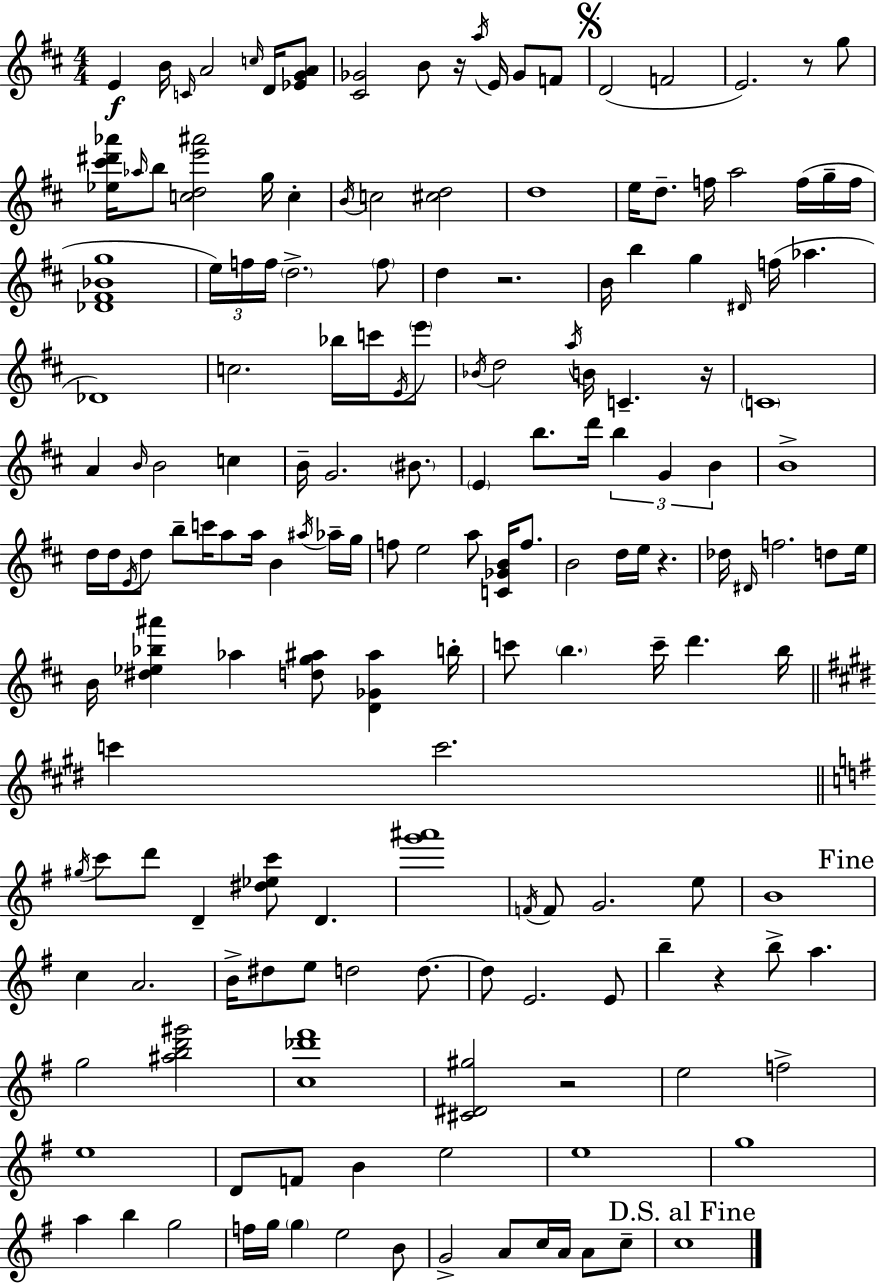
{
  \clef treble
  \numericTimeSignature
  \time 4/4
  \key d \major
  e'4\f b'16 \grace { c'16 } a'2 \grace { c''16 } d'16 <ees' g' a'>8 | <cis' ges'>2 b'8 r16 \acciaccatura { a''16 } e'16 ges'8 f'8 | \mark \markup { \musicglyph "scripts.segno" } d'2( f'2 | e'2.) r8 g''8 | \break <ees'' cis''' dis''' aes'''>16 \grace { aes''16 } b''8 <c'' d'' e''' ais'''>2 g''16 c''4-. | \acciaccatura { b'16 } c''2 <cis'' d''>2 | d''1 | e''16 d''8.-- f''16 a''2 f''16( g''16-- f''16 | \break <des' fis' bes' g''>1 | \tuplet 3/2 { e''16) f''16 f''16 } \parenthesize d''2.-> \parenthesize f''8 | d''4 r2. | b'16 b''4 g''4 \grace { dis'16 }( f''16 aes''4. | \break des'1) | c''2. bes''16 c'''16 \acciaccatura { e'16 } \parenthesize e'''8 | \acciaccatura { bes'16 } d''2 \acciaccatura { a''16 } b'16 c'4.-- r16 | \parenthesize c'1 | \break a'4 \grace { b'16 } b'2 c''4 | b'16-- g'2. \parenthesize bis'8. | \parenthesize e'4 b''8. d'''16 \tuplet 3/2 { b''4 g'4 b'4 } | b'1-> | \break d''16 d''16 \acciaccatura { e'16 } d''8 b''8-- c'''16 a''8 a''16 b'4 \acciaccatura { ais''16 } aes''16-- g''16 | f''8 e''2 a''8 <c' ges' b'>16 f''8. | b'2 d''16 e''16 r4. | des''16 \grace { dis'16 } f''2. d''8 e''16 | \break b'16 <dis'' ees'' bes'' ais'''>4 aes''4 <d'' g'' ais''>8 <d' ges' ais''>4 b''16-. | c'''8 \parenthesize b''4. c'''16-- d'''4. b''16 | \bar "||" \break \key e \major c'''4 c'''2. | \bar "||" \break \key g \major \acciaccatura { gis''16 } c'''8 d'''8 d'4-- <dis'' ees'' c'''>8 d'4. | <g''' ais'''>1 | \acciaccatura { f'16 } f'8 g'2. e''8 | b'1 | \break \once \override Score.RehearsalMark.break-visibility = #begin-of-line-invisible \once \override Score.RehearsalMark.self-alignment-X = #RIGHT \mark "Fine" c''4 a'2. | b'16-> dis''8 e''8 d''2 d''8.~ | d''8 e'2. e'8 | b''4-- r4 b''8-> a''4. | \break g''2 <ais'' b'' d''' gis'''>2 | <c'' des''' fis'''>1 | <cis' dis' gis''>2 r2 | e''2 f''2-> | \break e''1 | d'8 f'8 b'4 e''2 | e''1 | g''1 | \break a''4 b''4 g''2 | f''16 g''16 \parenthesize g''4 e''2 b'8 | g'2-> a'8 c''16 a'16 a'8 c''8-- | c''1 | \break \once \override Score.RehearsalMark.break-visibility = #begin-of-line-invisible \once \override Score.RehearsalMark.self-alignment-X = #RIGHT \mark "D.S. al Fine" \bar "|."
}